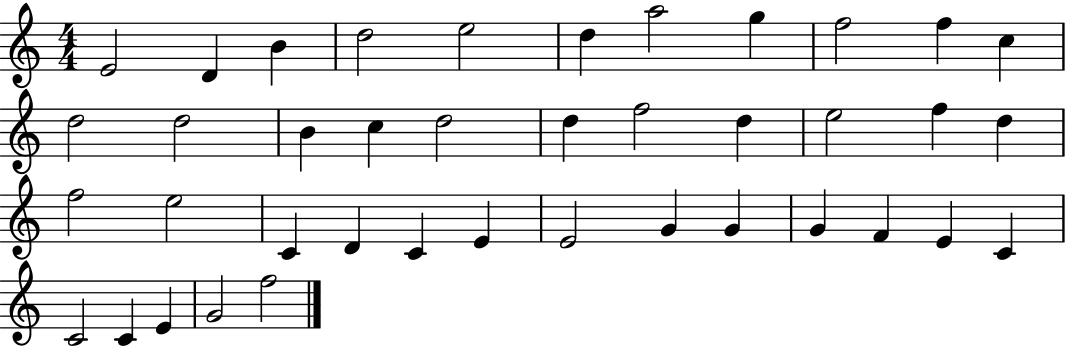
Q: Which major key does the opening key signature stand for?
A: C major